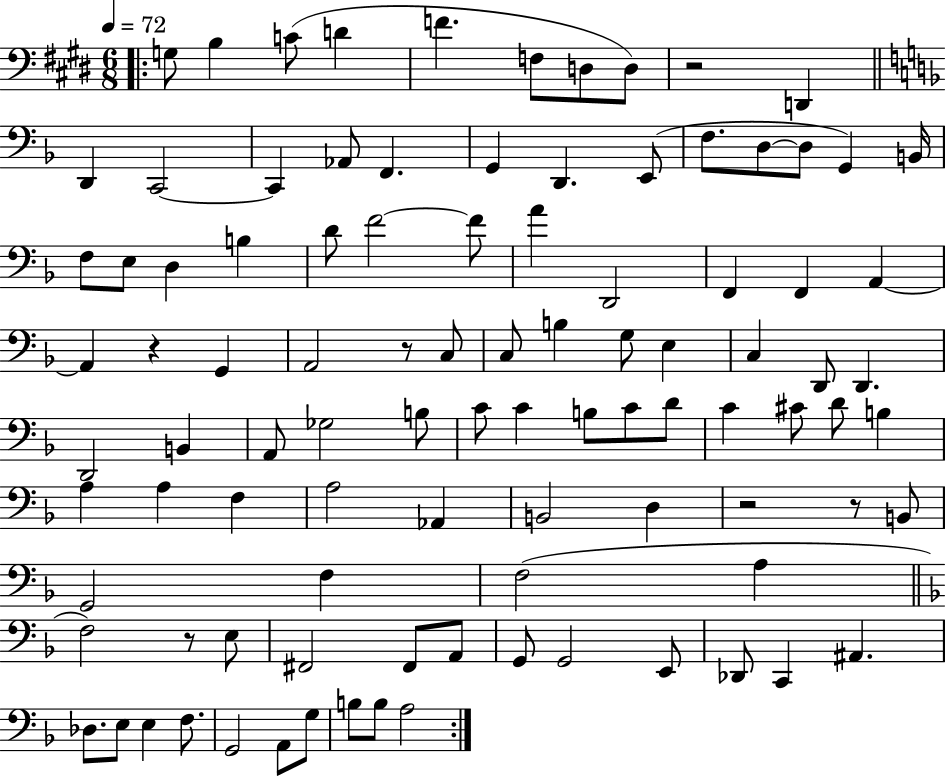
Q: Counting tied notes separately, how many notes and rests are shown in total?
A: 98